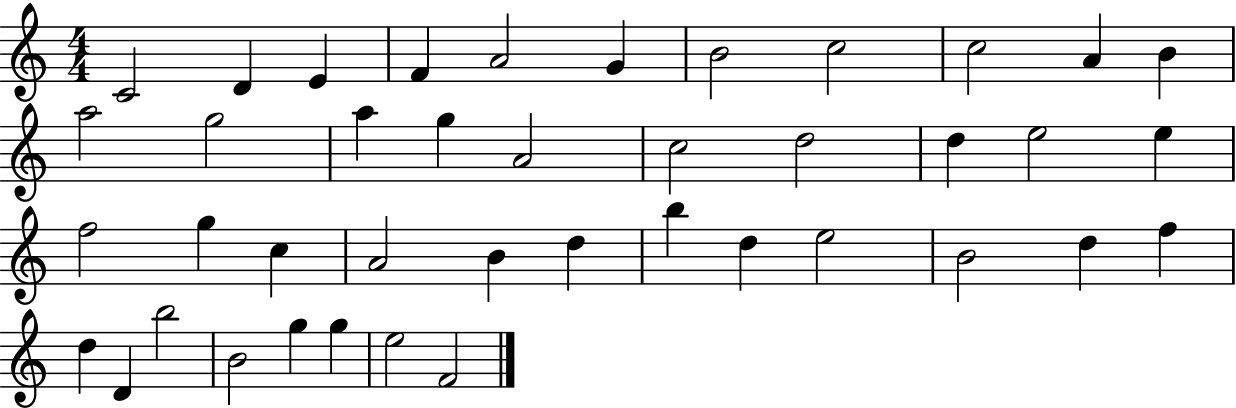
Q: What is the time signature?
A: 4/4